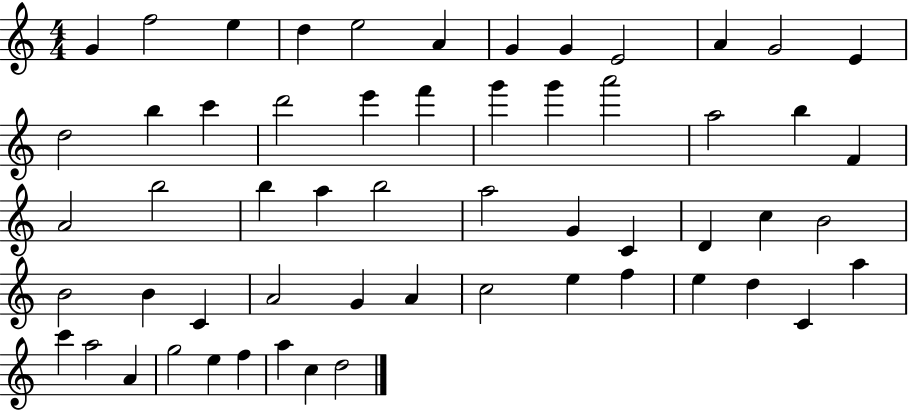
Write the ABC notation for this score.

X:1
T:
M:4/4
L:1/8
K:C
G2 f4 e2 | d2 e4 A2 | G2 G2 E4 | A2 G4 E2 |
d4 b2 c'2 | d'4 e'2 f'2 | g'2 g'2 a'4 | a4 b2 F2 |
A4 b4 | b2 a2 b4 | a4 G2 C2 | D2 c2 B4 |
B4 B2 C2 | A4 G2 A2 | c4 e2 f2 | e2 d2 C2 a2 |
c'2 a4 A2 | g4 e2 f2 | a2 c2 d4 |]